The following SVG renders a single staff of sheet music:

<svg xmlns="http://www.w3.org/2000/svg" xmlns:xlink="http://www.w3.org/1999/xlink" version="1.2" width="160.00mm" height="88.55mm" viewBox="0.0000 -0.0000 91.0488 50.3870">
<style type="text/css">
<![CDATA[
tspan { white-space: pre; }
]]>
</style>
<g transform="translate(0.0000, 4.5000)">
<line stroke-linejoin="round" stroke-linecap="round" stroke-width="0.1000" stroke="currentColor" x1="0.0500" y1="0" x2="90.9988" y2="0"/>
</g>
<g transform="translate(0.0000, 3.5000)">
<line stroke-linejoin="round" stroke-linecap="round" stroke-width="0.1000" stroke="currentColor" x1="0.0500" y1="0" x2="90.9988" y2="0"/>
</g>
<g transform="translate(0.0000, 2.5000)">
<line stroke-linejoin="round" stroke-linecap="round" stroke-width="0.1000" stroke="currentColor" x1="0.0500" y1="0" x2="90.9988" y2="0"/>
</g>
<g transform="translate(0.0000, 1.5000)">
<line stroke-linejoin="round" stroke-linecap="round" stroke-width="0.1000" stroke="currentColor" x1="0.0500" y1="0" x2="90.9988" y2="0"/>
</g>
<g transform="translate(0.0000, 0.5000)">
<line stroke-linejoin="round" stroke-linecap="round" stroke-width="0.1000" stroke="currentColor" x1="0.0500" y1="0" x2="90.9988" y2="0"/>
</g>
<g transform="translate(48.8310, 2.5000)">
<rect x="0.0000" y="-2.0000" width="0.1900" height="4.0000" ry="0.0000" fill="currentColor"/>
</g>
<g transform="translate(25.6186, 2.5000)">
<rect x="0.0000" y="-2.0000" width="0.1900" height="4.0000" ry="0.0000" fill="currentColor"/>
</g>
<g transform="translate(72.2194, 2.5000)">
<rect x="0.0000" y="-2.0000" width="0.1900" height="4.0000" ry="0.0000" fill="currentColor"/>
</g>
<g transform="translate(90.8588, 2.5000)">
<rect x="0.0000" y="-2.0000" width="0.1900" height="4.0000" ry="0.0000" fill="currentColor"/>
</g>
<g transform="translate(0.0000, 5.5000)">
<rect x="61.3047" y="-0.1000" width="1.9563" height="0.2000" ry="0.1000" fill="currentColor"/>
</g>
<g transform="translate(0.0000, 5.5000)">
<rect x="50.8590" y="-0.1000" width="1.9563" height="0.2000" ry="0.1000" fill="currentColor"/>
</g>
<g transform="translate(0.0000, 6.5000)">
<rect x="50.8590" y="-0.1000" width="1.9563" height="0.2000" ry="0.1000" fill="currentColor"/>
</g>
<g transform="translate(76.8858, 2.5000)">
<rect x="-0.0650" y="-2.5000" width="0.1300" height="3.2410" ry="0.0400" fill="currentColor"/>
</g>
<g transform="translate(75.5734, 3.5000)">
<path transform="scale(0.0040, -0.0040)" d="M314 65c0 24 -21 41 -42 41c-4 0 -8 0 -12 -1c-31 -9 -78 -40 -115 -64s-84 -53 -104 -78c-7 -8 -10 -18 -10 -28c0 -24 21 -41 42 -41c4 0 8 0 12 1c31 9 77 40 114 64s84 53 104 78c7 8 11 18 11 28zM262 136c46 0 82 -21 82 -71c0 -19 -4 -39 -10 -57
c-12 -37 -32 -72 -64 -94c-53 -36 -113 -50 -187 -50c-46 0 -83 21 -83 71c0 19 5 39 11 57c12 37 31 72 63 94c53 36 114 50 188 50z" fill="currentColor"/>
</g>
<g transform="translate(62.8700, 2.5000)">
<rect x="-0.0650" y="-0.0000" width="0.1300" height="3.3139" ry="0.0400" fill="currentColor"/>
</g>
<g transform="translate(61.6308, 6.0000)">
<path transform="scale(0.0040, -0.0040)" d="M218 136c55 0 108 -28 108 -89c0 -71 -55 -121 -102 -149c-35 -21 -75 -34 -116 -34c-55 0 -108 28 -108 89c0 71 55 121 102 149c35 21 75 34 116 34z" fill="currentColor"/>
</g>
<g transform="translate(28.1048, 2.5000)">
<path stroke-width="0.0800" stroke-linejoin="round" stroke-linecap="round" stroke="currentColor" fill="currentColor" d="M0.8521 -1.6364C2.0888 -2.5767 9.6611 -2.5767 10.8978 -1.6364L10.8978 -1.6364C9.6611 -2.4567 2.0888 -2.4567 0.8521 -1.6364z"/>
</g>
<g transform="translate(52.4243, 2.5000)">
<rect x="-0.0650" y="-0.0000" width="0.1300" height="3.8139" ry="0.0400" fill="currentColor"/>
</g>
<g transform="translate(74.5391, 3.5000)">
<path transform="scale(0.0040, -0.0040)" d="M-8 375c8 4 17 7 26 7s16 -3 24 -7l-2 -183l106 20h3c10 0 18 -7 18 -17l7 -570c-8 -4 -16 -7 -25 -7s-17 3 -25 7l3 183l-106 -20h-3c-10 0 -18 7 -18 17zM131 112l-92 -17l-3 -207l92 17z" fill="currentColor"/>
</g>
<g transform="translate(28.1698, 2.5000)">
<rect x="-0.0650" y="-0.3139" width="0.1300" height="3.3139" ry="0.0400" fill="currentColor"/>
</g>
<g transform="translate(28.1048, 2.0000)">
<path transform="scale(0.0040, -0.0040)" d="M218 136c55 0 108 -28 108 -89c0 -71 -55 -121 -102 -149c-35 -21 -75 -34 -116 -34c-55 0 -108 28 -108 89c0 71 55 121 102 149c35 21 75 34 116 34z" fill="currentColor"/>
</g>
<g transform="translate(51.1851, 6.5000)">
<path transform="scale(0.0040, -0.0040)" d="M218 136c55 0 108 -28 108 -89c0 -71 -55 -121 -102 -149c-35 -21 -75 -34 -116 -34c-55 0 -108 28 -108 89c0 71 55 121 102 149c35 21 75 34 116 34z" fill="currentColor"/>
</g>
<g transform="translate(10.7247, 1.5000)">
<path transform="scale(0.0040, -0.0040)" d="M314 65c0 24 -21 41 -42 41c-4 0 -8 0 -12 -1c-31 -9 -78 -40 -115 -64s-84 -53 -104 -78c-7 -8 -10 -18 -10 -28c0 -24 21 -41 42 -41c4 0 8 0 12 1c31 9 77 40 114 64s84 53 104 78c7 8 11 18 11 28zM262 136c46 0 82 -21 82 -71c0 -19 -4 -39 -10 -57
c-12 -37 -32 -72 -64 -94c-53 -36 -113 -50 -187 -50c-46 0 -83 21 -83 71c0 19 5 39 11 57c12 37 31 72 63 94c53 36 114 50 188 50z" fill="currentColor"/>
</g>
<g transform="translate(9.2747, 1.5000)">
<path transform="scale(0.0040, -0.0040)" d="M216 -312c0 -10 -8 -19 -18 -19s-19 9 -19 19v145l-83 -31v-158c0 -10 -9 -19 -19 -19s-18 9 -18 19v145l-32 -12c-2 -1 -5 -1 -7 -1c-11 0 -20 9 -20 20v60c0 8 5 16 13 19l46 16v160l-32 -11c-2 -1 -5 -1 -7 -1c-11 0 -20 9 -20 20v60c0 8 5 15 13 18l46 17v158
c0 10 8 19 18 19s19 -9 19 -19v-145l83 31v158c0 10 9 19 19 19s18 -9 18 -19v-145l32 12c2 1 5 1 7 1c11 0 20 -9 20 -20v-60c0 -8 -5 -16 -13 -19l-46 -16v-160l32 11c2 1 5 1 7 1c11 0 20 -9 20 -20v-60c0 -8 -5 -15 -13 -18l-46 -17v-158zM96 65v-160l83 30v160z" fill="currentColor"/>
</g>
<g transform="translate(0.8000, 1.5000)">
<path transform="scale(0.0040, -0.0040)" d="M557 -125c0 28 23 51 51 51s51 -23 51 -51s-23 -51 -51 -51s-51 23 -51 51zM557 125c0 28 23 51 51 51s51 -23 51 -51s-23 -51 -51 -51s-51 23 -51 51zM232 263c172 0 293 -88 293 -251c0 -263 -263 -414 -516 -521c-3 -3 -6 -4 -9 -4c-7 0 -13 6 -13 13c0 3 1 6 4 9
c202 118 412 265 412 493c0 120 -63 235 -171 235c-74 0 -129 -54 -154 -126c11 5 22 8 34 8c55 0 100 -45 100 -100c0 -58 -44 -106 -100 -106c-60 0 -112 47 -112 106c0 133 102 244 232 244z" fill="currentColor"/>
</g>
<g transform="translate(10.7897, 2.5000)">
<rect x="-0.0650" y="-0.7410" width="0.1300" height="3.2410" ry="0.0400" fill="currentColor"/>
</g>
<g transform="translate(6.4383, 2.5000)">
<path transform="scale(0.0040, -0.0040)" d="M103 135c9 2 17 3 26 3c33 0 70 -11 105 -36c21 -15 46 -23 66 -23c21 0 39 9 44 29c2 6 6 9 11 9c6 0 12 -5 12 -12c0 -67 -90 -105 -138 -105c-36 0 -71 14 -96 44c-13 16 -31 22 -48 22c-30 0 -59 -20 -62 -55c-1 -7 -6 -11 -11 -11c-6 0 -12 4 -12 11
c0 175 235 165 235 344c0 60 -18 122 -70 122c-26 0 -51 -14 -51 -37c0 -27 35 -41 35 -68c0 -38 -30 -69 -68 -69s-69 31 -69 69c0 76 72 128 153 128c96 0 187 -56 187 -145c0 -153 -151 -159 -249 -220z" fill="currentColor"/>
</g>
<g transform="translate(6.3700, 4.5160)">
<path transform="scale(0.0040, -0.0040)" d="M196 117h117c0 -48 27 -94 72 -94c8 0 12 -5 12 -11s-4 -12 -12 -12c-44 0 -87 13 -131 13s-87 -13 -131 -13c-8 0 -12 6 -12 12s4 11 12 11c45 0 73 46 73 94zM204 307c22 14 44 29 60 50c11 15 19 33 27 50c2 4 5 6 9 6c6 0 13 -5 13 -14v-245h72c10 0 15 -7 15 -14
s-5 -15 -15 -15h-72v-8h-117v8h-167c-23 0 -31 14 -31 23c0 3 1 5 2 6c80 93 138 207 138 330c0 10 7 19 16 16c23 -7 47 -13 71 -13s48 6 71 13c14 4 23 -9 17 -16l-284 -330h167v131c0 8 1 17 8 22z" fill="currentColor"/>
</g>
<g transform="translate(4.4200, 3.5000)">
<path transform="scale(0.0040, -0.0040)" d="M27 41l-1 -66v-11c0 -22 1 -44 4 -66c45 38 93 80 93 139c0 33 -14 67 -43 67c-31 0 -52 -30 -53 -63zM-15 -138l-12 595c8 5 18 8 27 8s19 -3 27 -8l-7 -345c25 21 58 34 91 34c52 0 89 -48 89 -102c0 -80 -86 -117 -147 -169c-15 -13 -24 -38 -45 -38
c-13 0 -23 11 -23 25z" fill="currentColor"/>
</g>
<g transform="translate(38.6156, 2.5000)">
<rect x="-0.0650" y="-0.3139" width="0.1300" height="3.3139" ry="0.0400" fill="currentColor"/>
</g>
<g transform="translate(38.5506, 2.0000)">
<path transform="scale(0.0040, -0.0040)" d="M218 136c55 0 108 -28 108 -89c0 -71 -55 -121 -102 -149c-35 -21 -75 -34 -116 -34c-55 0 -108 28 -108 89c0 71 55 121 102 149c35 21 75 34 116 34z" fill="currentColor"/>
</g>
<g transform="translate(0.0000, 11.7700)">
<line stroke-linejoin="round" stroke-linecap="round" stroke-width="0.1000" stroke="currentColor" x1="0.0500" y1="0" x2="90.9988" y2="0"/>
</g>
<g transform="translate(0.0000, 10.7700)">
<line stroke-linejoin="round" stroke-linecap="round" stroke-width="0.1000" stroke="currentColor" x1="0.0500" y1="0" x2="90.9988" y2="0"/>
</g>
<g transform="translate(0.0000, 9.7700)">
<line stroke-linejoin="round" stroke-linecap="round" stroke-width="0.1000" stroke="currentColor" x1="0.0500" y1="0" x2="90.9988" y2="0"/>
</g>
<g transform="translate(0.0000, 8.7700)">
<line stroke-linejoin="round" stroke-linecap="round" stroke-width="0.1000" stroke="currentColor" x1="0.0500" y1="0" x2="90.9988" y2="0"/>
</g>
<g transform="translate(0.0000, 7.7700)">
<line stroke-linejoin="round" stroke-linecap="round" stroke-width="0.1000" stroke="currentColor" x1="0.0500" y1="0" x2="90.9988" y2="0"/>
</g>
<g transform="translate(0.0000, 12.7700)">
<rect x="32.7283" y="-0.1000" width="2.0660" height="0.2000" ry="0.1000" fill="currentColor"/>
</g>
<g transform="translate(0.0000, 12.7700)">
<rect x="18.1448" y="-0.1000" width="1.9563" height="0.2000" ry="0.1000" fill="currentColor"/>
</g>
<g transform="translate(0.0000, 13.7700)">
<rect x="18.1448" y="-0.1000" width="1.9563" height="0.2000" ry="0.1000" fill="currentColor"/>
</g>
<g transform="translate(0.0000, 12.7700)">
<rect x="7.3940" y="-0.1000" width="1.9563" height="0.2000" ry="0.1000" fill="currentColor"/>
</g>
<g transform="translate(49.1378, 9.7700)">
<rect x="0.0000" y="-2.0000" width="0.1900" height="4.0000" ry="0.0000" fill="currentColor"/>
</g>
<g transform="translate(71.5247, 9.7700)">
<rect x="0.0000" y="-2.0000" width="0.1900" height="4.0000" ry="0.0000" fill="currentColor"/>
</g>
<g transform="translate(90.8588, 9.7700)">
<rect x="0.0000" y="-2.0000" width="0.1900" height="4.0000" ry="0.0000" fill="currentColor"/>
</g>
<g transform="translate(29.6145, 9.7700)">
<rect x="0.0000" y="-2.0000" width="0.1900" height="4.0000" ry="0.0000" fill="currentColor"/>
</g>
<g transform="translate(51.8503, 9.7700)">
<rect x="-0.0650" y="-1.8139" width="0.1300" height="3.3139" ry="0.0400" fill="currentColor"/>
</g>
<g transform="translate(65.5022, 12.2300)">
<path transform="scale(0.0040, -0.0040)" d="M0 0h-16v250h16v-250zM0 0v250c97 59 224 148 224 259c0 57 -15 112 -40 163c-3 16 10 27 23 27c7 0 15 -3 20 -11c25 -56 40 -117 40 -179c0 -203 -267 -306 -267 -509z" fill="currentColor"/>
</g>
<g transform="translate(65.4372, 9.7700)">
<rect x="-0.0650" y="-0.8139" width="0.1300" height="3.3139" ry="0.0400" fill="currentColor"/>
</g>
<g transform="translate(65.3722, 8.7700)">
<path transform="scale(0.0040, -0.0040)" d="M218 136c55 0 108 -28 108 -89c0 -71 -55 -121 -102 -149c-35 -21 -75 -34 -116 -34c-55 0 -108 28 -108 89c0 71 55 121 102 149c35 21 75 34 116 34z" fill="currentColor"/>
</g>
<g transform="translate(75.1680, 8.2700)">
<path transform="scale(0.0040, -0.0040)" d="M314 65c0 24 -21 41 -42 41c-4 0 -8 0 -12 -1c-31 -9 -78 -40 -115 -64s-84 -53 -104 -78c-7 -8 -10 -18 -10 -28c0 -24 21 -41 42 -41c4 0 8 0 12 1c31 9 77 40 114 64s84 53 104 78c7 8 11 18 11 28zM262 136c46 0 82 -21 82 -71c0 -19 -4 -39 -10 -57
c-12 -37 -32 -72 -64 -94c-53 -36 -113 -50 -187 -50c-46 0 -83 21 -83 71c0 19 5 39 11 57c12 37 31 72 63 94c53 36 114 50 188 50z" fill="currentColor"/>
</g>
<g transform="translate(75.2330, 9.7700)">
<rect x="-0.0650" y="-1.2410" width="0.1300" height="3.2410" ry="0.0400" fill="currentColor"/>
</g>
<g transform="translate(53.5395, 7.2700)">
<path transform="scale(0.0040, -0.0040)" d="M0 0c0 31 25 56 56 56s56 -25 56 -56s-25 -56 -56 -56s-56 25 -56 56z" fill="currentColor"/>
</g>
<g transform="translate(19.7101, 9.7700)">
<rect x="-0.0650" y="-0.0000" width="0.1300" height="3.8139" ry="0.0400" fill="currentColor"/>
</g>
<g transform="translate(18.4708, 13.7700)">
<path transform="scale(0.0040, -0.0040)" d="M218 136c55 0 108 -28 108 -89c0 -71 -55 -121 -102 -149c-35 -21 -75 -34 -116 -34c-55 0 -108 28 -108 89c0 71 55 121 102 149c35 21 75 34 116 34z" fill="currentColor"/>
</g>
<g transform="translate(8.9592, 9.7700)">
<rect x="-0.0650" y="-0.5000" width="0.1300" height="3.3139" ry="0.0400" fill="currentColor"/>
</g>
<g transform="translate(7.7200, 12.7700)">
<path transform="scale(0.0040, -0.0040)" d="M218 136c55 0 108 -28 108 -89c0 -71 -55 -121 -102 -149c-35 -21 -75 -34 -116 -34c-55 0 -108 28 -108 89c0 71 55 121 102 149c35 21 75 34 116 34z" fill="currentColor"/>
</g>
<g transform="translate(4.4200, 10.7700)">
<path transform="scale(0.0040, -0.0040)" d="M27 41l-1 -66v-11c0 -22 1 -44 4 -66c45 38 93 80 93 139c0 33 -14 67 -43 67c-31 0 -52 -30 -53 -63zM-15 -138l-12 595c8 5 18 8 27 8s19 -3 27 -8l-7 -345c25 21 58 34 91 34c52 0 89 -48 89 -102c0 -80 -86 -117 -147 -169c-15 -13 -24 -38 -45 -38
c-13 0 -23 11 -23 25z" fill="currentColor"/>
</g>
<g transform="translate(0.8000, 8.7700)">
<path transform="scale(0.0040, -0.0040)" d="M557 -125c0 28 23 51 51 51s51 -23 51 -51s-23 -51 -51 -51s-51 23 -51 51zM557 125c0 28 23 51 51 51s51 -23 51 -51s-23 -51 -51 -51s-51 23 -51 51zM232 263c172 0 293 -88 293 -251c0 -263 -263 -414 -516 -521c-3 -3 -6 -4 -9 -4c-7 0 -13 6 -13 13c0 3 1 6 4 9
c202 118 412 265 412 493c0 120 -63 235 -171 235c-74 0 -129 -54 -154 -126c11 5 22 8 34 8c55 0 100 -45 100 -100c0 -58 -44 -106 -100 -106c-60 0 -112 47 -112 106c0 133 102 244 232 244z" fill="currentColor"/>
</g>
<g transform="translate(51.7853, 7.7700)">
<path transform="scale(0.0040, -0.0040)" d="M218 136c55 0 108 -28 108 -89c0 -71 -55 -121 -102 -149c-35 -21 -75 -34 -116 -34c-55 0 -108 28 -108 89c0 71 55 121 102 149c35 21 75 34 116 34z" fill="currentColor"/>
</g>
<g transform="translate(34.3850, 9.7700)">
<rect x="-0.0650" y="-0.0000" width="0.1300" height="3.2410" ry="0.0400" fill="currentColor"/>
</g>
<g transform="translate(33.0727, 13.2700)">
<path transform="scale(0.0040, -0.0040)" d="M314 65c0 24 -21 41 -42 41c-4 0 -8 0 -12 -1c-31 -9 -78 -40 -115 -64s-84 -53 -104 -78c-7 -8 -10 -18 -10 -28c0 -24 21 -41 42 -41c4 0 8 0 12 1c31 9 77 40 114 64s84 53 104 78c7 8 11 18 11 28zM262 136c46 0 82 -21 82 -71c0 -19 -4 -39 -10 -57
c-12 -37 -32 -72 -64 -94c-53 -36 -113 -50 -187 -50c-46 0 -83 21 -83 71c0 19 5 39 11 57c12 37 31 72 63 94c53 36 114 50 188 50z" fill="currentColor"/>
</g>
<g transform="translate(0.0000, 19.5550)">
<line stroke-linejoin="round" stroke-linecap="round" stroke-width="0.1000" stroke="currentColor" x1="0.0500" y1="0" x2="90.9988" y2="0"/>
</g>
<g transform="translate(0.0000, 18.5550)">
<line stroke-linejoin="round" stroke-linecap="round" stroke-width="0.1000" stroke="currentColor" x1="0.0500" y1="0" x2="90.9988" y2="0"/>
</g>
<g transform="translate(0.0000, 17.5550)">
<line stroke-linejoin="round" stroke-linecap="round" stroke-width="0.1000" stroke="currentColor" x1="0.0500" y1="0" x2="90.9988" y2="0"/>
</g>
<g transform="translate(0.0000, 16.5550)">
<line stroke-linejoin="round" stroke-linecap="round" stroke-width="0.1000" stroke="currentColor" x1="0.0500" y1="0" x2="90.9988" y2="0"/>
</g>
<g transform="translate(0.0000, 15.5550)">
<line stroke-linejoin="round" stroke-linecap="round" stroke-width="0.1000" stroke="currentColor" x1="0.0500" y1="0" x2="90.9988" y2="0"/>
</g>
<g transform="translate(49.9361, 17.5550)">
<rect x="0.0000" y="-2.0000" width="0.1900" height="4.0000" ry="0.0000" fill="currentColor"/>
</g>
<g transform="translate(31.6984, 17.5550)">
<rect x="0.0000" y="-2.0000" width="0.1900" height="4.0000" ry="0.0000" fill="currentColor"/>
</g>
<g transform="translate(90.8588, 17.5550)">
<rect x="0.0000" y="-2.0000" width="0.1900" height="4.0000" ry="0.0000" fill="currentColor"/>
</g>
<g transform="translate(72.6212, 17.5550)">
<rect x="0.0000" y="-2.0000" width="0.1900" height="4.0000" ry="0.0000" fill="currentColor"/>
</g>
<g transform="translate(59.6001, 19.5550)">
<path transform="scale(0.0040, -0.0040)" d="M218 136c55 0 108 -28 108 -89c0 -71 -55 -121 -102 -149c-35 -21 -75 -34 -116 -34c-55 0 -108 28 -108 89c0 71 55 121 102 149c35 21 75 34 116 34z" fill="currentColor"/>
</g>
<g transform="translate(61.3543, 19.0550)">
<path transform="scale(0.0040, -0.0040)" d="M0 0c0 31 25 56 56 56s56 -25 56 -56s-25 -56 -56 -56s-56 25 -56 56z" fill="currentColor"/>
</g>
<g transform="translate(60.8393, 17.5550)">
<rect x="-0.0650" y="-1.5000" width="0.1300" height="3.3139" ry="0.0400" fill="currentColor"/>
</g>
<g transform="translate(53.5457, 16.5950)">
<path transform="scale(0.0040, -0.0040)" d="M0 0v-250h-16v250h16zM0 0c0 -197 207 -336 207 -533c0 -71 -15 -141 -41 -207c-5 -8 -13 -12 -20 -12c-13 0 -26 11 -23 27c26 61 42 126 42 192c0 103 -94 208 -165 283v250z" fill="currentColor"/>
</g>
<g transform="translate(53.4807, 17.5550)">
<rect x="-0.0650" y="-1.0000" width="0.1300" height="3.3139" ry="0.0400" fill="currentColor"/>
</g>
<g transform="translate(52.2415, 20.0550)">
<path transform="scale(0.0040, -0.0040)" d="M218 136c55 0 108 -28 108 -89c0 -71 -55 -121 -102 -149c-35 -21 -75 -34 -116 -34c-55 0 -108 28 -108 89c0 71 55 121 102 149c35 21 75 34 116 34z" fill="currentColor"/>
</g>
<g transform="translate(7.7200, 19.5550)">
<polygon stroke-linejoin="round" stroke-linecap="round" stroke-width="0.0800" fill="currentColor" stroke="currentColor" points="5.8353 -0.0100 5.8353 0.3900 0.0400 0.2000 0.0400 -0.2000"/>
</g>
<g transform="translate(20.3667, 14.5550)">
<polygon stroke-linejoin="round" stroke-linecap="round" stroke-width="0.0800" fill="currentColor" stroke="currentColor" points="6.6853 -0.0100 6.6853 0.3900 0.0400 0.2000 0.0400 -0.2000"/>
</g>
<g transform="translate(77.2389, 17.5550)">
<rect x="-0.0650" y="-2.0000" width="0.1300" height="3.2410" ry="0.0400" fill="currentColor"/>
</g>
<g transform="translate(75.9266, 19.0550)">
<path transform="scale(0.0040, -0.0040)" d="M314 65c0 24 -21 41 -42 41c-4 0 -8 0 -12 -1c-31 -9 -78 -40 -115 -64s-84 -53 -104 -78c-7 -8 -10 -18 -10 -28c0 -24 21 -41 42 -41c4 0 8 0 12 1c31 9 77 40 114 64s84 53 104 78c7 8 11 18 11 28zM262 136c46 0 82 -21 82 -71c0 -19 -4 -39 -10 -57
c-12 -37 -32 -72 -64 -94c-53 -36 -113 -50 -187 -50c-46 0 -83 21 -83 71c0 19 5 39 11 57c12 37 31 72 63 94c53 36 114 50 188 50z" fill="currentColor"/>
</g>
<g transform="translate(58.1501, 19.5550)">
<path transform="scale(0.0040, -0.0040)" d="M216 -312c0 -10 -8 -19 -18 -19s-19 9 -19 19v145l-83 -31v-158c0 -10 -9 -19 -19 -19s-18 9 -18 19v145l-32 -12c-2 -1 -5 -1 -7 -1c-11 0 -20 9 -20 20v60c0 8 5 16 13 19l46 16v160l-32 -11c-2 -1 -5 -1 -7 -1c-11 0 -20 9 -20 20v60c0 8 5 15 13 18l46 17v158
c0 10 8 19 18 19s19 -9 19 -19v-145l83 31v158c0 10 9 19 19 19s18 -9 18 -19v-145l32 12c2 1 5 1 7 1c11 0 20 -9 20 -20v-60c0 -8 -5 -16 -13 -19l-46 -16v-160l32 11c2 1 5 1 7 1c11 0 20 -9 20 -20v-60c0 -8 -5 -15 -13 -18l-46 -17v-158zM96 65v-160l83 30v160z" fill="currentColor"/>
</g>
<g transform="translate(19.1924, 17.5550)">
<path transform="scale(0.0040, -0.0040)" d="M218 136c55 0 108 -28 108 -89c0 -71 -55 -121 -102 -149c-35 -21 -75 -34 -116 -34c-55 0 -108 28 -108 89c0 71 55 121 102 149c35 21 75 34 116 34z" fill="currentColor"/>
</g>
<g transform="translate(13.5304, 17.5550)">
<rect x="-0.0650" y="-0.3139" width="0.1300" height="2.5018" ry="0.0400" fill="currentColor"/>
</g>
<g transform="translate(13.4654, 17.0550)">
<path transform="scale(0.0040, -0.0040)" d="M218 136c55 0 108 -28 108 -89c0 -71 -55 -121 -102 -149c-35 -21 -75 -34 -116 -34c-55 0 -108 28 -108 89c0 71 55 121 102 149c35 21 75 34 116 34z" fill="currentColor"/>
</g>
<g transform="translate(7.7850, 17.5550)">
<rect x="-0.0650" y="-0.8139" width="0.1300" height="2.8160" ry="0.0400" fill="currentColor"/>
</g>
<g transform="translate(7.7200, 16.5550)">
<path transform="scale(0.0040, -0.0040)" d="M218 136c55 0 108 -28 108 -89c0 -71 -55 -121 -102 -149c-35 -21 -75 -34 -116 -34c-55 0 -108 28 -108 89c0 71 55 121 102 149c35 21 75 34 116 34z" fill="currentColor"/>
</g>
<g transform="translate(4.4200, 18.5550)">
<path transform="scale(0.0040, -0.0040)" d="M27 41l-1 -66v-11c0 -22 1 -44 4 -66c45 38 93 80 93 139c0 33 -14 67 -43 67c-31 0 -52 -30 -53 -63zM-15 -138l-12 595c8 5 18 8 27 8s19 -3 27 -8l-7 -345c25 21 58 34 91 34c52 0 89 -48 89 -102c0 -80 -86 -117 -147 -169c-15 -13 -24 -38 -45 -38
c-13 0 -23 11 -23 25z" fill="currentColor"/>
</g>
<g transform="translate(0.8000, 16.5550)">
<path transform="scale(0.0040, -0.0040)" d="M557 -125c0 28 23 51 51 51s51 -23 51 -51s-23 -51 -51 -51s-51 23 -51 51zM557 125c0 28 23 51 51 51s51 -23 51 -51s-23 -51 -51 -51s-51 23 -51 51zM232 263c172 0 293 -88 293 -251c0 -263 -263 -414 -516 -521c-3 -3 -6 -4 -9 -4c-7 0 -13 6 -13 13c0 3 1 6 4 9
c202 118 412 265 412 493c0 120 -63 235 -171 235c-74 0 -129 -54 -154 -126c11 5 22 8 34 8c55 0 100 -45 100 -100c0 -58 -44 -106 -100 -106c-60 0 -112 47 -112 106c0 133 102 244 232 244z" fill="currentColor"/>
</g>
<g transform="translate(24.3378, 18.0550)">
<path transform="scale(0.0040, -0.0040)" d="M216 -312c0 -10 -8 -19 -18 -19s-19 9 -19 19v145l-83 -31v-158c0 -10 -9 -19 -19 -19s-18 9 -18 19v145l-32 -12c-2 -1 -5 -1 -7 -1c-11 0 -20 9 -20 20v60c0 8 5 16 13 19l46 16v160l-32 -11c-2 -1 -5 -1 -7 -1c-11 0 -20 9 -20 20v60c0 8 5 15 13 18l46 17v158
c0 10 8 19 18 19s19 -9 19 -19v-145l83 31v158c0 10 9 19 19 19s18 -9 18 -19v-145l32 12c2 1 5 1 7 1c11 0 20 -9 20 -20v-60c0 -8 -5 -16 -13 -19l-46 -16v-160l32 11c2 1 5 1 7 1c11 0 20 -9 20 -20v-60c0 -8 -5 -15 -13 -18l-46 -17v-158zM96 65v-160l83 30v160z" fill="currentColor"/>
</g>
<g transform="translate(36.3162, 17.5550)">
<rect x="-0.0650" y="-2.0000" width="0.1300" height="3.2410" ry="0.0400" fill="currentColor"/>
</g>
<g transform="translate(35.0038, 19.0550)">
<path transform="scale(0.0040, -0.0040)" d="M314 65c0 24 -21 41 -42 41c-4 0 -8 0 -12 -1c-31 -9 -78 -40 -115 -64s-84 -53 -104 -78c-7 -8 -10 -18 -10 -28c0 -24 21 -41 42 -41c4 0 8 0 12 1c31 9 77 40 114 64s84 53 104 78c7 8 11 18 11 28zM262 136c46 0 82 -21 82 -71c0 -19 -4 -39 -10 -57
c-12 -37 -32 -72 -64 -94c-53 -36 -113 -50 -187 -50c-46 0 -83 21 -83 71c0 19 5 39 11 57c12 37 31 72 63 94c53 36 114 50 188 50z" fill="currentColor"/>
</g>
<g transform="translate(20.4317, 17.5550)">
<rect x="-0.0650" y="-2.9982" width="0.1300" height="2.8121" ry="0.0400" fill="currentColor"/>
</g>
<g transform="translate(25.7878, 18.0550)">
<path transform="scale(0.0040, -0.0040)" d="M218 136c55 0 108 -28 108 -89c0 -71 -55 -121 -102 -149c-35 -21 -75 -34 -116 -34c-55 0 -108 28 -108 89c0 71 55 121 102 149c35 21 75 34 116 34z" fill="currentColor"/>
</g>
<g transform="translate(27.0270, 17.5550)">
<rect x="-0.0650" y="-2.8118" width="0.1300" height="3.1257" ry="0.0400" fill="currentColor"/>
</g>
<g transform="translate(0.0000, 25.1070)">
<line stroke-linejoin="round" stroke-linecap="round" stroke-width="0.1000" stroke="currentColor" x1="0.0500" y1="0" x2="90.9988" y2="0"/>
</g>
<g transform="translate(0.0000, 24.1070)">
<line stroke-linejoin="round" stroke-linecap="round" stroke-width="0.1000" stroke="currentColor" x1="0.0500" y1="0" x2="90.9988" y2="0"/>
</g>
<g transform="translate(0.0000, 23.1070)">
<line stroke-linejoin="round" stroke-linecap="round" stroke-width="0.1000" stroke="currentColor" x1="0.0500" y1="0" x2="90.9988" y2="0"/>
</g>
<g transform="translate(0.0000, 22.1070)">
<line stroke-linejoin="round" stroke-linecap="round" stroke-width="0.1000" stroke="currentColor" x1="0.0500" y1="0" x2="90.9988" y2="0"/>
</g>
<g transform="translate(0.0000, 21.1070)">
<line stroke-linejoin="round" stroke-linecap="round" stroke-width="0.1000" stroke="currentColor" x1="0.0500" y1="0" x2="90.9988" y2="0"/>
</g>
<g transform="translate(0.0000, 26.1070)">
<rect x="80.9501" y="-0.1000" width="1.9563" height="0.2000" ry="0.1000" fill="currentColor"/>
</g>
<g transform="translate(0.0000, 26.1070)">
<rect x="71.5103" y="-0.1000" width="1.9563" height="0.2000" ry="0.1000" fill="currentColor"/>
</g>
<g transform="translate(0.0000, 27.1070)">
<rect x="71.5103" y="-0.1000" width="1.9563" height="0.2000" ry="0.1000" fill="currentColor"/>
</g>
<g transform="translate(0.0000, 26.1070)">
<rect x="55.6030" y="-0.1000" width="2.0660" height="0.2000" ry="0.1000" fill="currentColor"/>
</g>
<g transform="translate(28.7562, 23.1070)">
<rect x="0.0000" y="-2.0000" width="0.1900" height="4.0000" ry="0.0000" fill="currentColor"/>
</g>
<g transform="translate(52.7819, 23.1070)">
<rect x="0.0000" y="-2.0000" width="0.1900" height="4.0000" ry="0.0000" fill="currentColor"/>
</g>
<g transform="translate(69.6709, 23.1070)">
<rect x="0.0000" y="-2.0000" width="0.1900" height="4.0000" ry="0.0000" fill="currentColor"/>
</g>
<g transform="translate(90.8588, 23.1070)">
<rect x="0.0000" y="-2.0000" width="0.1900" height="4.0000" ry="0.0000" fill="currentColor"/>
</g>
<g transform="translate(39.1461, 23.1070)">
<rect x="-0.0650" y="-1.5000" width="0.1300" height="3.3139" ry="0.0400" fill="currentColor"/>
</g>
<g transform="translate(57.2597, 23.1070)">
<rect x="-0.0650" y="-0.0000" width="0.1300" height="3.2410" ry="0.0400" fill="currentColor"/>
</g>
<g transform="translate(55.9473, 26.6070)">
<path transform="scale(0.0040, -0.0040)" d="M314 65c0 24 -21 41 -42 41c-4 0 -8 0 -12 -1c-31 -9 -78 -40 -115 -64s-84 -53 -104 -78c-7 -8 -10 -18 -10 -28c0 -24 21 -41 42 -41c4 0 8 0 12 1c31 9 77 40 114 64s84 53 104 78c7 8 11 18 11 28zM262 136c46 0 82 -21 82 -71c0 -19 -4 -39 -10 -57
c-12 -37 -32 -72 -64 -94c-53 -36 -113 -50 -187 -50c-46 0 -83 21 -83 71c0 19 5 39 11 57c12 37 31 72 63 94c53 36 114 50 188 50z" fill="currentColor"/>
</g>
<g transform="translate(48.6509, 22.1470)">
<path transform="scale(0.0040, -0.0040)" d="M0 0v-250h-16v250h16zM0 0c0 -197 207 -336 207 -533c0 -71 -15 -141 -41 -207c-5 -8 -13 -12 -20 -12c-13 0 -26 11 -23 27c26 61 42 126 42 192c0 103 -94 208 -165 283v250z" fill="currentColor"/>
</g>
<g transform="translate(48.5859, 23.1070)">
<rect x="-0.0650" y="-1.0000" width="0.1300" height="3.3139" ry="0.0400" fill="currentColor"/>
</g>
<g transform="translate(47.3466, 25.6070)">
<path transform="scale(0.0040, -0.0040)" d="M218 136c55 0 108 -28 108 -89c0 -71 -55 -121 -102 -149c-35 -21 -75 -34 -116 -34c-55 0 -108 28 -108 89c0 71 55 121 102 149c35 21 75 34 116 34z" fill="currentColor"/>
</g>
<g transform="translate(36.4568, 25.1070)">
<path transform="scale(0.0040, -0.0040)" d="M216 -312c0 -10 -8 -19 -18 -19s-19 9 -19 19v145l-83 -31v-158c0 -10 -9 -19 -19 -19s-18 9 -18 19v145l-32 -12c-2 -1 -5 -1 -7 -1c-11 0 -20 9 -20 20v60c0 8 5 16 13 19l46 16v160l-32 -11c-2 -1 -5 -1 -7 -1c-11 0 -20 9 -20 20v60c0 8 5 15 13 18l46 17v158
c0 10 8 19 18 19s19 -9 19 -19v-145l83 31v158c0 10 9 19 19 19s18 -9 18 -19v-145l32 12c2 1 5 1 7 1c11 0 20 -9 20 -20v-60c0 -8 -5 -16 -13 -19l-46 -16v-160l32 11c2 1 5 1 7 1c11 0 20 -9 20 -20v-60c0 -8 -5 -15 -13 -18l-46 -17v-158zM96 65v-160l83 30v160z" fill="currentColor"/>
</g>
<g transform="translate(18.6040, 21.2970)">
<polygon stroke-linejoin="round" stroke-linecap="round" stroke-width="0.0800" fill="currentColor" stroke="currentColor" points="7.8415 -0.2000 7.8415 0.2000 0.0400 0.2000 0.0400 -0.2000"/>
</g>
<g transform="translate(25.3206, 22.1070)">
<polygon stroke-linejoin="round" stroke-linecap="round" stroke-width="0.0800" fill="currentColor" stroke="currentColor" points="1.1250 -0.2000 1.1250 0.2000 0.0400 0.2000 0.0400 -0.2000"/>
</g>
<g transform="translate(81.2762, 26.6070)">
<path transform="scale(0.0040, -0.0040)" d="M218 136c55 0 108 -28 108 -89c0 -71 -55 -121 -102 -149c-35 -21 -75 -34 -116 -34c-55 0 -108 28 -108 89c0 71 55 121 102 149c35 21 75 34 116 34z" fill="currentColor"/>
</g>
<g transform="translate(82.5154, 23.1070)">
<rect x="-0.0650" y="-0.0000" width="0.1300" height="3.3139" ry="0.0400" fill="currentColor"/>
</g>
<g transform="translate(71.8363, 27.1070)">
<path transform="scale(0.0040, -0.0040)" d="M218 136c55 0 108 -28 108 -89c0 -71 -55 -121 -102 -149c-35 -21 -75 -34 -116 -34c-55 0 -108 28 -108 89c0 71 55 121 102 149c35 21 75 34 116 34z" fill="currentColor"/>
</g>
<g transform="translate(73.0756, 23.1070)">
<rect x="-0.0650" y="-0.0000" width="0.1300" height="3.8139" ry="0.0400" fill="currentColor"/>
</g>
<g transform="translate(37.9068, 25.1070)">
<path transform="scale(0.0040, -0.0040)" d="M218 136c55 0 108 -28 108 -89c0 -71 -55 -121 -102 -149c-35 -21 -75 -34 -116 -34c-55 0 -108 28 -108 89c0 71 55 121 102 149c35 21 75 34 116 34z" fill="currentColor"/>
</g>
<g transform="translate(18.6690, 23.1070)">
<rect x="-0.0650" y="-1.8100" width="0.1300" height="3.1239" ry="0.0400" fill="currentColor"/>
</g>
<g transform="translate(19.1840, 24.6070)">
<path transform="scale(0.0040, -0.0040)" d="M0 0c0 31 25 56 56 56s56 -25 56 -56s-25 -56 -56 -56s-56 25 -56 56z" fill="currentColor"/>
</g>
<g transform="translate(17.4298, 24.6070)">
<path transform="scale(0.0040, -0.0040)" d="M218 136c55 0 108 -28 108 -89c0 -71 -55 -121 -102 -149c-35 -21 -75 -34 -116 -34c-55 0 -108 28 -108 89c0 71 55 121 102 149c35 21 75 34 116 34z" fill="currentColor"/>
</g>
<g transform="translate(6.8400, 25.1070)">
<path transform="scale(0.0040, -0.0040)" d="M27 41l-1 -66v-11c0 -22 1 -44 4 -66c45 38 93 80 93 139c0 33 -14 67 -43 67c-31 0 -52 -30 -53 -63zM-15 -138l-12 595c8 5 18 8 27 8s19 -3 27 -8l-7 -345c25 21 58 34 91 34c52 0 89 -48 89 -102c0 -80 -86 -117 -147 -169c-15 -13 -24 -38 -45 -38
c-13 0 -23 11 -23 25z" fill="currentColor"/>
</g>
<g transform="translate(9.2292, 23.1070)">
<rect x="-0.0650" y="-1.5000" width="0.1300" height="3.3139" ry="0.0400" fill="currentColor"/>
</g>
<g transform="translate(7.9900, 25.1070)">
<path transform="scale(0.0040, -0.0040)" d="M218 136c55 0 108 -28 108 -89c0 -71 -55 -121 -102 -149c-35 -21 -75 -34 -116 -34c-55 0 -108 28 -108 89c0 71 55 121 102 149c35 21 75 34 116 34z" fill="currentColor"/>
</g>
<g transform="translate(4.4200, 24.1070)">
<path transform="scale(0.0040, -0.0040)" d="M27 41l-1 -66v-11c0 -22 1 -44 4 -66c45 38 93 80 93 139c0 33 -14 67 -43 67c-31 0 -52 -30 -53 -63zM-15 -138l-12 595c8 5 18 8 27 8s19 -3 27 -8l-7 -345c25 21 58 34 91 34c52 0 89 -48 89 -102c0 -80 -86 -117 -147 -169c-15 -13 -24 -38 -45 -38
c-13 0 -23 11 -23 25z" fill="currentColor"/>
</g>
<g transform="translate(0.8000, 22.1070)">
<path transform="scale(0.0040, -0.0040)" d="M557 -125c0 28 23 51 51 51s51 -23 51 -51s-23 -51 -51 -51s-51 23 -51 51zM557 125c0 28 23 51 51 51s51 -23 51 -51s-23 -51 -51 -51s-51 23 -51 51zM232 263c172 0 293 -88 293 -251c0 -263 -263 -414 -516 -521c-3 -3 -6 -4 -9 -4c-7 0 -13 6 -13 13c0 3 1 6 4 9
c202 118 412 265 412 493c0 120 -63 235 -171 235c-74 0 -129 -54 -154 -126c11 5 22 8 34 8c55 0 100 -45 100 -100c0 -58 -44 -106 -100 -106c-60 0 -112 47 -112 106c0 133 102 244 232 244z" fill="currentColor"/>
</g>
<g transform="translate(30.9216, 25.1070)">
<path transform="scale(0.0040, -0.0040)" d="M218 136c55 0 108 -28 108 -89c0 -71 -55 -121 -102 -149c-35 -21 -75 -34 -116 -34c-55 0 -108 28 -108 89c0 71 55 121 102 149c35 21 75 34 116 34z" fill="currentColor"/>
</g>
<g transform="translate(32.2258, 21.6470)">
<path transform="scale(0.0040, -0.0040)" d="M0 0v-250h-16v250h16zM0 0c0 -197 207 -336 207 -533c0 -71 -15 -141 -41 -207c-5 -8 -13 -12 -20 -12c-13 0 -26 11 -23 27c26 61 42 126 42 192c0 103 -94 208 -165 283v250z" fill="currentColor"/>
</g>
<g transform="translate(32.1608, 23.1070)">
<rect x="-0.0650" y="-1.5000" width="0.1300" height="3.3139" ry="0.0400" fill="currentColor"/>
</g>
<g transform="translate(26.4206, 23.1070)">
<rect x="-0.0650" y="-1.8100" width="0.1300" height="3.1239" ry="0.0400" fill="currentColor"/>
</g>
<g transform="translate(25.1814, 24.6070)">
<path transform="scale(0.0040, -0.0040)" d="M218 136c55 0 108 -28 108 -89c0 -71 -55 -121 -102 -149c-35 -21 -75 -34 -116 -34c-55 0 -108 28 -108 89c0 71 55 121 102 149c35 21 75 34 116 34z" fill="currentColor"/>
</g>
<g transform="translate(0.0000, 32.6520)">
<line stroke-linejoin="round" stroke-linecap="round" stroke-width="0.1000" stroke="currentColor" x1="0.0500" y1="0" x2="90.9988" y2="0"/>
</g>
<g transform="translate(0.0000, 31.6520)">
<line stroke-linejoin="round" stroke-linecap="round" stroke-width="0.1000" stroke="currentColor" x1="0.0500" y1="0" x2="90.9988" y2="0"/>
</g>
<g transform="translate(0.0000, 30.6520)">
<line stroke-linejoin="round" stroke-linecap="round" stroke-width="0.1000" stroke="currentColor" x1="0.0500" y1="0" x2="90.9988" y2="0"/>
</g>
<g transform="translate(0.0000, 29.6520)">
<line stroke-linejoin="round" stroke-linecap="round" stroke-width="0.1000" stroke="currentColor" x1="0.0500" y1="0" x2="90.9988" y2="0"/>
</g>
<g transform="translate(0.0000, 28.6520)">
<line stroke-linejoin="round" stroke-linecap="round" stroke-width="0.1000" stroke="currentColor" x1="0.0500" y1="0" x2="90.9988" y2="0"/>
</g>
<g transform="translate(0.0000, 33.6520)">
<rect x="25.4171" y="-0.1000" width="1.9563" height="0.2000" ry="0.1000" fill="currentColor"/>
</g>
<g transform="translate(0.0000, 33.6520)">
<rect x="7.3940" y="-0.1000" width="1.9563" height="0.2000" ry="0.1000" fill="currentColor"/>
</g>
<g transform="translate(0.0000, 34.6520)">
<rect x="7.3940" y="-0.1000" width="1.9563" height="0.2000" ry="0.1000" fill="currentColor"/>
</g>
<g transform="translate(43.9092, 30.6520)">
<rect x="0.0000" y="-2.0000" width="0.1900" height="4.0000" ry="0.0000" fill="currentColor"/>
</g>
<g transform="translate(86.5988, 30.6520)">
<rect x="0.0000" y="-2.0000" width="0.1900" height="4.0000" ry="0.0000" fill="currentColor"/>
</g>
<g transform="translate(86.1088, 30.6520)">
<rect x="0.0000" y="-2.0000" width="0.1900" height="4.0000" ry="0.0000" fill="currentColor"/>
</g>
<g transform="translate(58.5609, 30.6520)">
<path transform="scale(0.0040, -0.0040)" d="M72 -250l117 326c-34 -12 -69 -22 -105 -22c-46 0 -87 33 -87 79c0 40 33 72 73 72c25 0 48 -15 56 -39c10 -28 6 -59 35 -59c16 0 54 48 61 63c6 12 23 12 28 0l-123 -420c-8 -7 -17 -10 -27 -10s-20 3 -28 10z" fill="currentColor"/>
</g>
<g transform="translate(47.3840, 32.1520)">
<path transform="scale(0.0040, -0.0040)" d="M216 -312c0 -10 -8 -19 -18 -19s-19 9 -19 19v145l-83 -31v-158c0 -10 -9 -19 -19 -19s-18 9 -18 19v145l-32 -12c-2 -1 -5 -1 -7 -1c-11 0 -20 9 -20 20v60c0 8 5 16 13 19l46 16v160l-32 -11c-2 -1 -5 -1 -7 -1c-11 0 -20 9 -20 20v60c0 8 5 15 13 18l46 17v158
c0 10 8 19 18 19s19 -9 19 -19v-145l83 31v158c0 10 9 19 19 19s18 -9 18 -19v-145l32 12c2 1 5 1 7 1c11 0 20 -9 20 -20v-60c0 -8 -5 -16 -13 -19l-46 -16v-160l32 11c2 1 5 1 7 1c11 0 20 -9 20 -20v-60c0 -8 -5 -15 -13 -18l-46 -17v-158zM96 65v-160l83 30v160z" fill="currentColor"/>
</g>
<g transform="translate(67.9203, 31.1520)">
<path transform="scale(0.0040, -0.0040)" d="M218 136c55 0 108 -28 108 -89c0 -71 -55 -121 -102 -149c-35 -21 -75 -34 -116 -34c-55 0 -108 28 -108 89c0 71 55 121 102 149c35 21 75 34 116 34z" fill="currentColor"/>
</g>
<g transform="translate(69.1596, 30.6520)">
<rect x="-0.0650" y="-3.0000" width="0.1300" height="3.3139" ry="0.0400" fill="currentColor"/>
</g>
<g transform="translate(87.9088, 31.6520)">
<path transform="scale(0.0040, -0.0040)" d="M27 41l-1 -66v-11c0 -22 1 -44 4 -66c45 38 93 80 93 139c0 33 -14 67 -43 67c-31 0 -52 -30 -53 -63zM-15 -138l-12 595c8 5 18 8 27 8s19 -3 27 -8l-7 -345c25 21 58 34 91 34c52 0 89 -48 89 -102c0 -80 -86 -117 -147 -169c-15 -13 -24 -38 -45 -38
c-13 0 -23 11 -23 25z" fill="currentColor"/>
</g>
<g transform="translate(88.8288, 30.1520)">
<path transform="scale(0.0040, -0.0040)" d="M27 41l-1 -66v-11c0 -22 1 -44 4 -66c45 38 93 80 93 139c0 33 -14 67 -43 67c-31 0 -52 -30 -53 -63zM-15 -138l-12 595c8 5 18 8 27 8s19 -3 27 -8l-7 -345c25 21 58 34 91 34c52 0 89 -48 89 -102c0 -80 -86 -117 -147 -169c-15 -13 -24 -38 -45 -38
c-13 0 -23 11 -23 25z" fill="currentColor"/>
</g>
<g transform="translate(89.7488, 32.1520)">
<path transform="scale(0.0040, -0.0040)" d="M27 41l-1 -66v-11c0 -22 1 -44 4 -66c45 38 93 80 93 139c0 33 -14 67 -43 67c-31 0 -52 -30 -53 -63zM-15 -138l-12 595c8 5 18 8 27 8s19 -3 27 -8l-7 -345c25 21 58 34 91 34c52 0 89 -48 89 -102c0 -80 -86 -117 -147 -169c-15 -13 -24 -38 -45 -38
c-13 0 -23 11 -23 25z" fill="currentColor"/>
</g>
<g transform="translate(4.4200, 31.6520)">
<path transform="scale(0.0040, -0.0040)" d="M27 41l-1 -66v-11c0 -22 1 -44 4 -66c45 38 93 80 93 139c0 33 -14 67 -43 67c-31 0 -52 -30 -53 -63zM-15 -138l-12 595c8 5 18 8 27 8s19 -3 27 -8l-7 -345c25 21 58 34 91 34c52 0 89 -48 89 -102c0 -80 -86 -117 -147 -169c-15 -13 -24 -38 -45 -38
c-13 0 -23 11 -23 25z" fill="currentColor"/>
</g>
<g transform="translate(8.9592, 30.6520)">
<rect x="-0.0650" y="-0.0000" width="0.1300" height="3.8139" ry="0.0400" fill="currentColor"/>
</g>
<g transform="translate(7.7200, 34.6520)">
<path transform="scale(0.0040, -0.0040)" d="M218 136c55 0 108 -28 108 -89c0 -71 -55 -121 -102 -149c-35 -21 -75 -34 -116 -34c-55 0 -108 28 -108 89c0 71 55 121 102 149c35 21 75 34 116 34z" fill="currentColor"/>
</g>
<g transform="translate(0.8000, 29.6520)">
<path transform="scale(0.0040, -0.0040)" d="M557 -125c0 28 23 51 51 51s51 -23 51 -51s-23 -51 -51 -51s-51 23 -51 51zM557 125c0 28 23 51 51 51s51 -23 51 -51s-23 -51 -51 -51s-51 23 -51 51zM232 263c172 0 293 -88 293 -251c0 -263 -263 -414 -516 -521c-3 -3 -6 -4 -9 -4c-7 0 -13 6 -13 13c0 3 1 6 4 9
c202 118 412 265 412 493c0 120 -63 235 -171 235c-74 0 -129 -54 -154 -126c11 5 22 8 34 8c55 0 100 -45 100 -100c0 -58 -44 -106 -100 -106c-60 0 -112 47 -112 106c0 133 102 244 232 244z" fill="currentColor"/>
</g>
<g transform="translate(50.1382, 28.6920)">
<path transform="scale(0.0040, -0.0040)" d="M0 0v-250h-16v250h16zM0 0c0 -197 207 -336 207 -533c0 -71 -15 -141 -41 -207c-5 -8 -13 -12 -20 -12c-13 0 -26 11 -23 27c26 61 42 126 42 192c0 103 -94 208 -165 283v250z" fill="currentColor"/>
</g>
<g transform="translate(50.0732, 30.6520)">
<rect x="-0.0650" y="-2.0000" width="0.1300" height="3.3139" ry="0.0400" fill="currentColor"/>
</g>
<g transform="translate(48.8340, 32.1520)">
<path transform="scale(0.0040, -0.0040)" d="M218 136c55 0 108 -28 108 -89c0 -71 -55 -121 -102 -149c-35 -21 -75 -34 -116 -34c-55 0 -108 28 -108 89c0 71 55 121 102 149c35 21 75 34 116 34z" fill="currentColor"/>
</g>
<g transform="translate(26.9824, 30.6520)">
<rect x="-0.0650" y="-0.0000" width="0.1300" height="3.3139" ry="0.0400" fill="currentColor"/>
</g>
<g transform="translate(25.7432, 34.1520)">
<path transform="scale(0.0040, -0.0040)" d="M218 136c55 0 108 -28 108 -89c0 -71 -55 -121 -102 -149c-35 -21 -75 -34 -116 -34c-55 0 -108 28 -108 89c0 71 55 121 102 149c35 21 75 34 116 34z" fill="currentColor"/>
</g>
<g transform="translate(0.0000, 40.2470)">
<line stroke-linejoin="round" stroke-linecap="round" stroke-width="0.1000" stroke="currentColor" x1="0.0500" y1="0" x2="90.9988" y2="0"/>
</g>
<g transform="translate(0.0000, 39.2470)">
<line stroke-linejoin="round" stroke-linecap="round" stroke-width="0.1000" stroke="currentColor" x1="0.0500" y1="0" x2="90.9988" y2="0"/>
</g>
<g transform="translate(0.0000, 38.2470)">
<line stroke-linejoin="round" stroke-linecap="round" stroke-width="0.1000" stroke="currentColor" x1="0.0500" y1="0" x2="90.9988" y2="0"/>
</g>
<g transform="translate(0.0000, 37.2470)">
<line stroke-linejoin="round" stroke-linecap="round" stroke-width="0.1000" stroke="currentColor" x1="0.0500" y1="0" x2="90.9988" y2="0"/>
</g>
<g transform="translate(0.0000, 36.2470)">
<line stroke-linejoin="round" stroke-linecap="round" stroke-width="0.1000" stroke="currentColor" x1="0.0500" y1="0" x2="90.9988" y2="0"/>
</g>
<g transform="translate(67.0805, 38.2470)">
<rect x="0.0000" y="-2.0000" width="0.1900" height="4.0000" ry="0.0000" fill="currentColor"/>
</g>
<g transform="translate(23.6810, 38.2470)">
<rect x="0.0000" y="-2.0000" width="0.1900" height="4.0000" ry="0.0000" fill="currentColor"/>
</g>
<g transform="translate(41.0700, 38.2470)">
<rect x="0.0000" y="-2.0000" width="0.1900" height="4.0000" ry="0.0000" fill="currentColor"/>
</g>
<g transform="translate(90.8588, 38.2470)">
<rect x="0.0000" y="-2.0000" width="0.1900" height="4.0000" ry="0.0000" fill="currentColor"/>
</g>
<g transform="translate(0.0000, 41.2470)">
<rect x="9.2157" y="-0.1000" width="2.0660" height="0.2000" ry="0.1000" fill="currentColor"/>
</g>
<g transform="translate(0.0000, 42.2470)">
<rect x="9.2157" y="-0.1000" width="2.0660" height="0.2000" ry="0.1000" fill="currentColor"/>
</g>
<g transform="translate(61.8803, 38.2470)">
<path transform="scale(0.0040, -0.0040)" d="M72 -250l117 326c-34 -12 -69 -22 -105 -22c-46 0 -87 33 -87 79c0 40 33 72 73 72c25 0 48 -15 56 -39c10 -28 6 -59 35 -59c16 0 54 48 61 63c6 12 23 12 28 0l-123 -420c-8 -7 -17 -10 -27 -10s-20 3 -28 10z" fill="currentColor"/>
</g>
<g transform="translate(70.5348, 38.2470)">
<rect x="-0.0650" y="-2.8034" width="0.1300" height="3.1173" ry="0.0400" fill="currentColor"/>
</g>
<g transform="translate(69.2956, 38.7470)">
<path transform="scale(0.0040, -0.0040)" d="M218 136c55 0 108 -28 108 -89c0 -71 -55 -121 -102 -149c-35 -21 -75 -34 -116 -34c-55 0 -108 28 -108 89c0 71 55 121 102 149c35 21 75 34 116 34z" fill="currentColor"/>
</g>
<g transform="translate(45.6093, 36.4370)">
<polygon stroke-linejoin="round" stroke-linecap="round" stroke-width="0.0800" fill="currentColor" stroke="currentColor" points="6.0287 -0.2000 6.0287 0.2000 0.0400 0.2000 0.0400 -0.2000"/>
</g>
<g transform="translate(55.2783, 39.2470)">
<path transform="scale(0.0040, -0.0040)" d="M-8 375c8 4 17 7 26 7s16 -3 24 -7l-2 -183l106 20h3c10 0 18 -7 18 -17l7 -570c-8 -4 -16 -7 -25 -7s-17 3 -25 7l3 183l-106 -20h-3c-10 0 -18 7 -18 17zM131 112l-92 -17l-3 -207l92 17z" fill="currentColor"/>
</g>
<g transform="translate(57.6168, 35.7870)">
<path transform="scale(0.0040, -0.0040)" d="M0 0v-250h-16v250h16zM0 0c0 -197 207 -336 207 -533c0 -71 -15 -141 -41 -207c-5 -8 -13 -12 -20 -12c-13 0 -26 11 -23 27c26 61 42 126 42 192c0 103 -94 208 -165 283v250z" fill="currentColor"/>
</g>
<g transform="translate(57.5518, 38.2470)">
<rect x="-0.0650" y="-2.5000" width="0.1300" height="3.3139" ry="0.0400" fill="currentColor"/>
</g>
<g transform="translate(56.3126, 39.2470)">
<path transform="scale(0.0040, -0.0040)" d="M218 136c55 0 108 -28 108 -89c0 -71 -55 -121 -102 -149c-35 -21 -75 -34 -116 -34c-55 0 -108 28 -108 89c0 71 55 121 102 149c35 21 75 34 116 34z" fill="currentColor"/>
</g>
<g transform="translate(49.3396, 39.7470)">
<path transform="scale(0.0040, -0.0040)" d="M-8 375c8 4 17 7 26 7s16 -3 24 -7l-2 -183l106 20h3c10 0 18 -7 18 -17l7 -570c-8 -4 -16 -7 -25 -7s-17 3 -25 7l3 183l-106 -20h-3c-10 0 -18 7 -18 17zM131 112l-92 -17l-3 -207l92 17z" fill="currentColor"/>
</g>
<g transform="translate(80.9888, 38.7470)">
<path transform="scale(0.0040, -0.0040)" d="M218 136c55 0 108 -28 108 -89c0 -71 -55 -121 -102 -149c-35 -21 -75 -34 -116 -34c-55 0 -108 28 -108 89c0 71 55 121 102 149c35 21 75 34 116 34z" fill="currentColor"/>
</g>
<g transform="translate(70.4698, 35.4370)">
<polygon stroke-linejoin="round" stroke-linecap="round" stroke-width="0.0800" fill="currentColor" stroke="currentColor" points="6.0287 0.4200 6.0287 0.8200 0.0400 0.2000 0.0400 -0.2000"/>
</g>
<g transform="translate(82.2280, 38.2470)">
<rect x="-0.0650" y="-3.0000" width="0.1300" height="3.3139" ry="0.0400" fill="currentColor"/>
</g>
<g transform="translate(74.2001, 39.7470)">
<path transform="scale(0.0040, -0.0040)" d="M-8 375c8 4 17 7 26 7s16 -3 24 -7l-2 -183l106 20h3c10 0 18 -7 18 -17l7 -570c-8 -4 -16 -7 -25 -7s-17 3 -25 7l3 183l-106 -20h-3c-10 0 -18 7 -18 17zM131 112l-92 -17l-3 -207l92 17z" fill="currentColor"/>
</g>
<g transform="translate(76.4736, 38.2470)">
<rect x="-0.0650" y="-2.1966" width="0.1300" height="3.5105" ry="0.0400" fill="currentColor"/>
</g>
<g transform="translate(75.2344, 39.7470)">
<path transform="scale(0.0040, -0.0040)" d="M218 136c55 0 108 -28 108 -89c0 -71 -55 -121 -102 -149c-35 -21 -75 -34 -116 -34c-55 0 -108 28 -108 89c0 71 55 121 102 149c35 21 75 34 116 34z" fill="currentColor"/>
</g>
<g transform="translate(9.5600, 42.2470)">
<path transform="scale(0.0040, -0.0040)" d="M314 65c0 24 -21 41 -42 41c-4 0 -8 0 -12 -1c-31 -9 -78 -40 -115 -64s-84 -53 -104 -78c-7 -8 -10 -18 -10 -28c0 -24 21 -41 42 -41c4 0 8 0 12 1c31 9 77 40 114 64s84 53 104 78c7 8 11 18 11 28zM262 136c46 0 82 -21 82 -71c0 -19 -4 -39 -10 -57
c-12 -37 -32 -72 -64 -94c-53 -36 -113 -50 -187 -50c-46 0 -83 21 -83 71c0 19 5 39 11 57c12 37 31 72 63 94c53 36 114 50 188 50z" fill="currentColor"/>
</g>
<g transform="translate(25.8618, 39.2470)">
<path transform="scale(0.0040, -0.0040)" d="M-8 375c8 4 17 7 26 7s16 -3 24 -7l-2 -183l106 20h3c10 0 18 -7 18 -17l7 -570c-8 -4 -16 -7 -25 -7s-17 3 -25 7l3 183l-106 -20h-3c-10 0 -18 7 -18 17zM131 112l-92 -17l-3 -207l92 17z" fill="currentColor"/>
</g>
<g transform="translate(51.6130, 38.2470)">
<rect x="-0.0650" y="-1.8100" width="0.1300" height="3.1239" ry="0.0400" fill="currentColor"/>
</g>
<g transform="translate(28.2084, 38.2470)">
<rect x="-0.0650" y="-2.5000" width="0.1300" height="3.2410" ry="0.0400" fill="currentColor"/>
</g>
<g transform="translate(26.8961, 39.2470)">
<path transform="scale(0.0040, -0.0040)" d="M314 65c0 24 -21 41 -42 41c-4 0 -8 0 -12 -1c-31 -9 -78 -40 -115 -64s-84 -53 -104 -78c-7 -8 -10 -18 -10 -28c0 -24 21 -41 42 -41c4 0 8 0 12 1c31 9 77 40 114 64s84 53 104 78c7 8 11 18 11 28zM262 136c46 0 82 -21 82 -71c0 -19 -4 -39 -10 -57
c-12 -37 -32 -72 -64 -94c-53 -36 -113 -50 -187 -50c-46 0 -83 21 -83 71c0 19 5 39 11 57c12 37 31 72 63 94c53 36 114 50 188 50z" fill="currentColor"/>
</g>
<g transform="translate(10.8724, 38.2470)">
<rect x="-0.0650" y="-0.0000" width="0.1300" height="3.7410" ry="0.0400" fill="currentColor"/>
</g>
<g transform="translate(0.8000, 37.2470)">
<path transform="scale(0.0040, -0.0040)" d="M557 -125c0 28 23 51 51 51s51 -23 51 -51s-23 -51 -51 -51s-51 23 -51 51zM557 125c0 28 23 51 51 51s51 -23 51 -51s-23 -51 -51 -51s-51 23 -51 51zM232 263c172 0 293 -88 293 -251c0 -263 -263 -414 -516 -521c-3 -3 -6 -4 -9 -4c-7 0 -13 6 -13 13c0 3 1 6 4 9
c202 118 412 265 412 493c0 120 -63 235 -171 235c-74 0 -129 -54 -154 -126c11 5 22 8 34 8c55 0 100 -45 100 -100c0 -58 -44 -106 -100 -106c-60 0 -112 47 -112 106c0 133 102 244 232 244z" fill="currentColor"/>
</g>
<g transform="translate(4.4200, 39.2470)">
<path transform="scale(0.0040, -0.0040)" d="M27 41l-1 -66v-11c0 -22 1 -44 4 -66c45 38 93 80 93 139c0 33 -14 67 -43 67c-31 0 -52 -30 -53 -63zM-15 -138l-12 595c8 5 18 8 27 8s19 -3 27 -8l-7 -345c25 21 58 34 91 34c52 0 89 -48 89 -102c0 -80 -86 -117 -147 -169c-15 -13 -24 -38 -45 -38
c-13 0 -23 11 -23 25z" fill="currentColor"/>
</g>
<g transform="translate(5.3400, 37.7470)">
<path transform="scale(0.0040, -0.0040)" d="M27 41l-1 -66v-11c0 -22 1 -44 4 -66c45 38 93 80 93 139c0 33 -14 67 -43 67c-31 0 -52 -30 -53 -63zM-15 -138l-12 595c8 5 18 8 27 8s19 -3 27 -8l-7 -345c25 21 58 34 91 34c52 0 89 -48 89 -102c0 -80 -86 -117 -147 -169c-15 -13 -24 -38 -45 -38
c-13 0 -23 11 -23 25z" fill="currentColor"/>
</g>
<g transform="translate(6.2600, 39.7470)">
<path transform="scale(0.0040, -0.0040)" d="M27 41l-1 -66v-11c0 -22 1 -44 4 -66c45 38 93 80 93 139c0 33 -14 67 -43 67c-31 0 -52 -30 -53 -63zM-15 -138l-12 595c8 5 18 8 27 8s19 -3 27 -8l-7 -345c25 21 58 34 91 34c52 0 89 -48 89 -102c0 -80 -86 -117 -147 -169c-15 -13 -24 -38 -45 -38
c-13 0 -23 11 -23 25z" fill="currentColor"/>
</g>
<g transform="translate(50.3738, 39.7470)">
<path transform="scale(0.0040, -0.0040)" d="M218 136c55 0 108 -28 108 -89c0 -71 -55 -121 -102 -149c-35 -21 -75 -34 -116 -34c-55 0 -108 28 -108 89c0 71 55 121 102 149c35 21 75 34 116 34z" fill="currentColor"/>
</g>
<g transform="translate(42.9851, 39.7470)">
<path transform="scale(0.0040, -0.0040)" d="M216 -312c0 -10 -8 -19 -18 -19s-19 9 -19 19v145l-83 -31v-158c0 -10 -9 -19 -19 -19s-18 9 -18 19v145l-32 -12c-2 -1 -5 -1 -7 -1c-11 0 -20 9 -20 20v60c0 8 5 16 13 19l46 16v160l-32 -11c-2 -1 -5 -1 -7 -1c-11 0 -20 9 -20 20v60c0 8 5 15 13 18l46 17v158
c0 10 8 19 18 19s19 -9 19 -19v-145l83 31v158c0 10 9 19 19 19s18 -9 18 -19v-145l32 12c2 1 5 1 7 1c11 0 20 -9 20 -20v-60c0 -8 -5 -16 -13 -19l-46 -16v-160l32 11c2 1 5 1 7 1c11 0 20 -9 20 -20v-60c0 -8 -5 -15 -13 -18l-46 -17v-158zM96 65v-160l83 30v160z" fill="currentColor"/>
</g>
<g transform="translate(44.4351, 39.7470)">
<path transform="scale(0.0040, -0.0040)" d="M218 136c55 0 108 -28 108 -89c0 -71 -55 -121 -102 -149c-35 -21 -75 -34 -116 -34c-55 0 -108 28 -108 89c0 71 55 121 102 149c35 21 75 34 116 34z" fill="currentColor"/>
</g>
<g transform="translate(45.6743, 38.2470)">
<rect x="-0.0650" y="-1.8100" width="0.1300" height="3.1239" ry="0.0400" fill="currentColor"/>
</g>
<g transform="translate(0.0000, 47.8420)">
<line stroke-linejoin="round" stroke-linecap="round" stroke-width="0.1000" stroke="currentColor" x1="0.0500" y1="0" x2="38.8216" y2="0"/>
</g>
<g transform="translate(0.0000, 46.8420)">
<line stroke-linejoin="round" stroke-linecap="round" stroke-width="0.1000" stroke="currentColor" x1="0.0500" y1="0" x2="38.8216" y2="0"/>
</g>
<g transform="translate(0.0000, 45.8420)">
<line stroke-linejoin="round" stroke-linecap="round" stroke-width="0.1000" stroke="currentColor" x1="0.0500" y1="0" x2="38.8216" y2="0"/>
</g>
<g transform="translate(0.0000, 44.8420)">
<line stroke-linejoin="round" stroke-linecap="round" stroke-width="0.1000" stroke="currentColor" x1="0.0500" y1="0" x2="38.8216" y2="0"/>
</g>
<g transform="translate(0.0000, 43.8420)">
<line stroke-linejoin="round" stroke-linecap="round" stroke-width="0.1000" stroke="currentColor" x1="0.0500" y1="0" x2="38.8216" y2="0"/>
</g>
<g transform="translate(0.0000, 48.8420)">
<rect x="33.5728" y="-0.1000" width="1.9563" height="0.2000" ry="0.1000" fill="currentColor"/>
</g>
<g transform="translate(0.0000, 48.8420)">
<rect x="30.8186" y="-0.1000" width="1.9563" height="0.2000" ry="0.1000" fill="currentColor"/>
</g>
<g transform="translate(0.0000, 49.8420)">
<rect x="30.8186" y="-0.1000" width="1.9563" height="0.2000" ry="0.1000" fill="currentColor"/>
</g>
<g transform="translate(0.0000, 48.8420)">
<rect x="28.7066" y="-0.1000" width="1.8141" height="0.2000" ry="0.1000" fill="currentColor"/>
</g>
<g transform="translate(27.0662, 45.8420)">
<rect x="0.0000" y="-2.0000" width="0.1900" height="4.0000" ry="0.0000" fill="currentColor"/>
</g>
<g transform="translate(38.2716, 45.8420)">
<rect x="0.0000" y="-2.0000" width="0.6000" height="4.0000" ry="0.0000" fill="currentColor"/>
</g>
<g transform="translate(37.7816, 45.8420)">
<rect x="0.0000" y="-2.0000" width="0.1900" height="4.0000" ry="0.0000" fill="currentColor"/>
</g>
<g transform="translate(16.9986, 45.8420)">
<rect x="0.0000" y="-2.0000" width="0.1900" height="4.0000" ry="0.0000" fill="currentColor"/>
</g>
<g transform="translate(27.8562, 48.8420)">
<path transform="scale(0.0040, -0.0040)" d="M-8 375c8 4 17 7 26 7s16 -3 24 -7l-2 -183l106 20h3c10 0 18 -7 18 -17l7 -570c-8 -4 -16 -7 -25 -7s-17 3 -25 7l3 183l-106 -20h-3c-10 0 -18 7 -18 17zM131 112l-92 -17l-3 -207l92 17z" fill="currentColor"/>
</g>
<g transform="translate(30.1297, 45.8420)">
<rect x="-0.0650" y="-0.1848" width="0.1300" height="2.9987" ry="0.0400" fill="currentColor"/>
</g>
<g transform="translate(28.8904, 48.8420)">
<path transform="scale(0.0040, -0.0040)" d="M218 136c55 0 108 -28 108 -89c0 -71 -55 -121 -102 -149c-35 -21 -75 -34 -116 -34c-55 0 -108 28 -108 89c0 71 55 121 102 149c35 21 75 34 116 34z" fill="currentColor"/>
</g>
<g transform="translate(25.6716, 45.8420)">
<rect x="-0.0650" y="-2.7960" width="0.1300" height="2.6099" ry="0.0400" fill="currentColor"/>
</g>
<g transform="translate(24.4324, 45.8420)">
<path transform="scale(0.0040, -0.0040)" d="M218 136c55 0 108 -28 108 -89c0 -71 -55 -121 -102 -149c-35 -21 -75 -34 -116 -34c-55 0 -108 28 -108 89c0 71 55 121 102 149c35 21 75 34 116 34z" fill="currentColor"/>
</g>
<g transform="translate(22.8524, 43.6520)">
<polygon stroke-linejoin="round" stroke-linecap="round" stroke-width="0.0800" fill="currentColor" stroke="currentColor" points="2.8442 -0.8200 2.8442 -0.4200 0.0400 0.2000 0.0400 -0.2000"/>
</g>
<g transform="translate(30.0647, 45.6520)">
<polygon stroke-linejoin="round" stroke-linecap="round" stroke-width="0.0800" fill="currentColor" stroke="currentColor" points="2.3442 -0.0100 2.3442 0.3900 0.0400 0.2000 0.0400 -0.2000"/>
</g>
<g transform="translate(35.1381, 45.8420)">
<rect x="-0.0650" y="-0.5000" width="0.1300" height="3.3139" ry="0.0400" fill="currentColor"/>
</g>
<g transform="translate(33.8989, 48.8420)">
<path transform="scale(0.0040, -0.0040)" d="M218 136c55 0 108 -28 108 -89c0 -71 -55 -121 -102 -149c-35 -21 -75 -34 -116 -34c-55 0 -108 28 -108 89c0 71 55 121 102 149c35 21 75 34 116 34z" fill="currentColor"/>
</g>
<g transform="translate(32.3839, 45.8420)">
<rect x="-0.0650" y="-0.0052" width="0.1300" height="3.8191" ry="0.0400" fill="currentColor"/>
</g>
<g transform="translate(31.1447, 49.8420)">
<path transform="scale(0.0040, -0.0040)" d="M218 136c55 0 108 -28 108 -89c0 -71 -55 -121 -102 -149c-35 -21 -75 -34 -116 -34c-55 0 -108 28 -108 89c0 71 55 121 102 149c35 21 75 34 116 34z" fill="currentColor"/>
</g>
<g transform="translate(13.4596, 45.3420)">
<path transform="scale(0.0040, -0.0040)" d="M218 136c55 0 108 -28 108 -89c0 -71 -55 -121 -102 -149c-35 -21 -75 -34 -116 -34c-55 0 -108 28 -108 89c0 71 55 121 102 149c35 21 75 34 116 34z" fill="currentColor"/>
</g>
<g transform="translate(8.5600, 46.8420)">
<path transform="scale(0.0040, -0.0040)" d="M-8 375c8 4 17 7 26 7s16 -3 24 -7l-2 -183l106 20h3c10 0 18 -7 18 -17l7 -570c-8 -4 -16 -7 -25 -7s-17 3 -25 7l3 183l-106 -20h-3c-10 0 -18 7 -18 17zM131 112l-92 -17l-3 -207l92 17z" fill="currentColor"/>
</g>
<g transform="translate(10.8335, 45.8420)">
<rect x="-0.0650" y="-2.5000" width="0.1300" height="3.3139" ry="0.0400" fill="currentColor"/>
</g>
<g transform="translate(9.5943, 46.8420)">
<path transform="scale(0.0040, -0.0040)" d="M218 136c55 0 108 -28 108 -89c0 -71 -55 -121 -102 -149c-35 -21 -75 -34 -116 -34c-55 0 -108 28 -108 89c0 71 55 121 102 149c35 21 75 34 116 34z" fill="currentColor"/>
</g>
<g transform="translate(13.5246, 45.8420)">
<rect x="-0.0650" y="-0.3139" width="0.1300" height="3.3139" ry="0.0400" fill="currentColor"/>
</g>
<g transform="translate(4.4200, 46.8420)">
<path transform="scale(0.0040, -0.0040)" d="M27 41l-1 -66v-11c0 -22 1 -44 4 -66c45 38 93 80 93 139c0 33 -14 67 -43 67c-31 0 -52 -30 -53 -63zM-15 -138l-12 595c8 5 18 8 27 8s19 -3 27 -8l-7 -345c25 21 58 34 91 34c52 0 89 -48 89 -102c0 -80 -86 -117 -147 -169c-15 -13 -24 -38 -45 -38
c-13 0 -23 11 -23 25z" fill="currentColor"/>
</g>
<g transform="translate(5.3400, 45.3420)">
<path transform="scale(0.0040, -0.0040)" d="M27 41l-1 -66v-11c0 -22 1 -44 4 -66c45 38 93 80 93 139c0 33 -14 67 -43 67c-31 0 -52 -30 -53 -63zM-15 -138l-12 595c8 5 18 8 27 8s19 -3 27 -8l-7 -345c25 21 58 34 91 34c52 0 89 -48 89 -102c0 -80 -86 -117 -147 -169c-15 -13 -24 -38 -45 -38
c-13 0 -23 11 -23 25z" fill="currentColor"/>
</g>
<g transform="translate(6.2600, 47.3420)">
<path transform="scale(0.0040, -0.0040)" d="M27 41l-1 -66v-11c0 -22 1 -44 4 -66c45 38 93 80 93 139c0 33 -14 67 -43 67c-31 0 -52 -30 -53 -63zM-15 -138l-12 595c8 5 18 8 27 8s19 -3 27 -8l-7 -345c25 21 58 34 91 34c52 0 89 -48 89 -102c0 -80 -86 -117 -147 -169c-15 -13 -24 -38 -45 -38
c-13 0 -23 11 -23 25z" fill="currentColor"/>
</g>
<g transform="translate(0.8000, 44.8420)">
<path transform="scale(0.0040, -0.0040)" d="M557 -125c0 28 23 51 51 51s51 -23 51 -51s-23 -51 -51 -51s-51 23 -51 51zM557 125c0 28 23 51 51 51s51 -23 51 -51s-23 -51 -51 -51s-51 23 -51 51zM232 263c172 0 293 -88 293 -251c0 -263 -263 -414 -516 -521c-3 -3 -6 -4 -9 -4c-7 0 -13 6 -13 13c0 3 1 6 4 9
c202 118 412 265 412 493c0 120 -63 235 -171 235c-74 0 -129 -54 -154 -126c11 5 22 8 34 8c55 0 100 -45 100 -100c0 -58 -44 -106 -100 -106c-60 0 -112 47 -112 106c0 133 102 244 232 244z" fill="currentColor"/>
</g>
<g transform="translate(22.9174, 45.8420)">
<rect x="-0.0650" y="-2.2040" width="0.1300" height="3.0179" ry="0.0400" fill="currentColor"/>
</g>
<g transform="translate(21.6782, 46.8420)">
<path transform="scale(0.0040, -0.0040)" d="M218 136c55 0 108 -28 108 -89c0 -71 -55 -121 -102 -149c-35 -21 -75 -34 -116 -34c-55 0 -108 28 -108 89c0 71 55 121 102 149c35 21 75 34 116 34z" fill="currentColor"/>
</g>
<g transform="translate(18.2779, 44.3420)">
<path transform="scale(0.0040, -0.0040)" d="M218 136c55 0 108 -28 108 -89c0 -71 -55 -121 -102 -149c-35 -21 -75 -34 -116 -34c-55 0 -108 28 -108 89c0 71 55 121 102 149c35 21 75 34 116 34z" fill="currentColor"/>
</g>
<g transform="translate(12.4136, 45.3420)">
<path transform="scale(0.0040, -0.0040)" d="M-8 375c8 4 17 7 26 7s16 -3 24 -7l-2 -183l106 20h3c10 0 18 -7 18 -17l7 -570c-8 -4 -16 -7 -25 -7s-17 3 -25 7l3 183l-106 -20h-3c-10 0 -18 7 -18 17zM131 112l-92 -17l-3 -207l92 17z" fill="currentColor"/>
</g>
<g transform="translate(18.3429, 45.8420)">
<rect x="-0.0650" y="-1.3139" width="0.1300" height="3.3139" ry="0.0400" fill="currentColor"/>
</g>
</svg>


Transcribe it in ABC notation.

X:1
T:
M:2/4
L:1/8
K:F clef=bass
^F,4 | E,2- E,2 | C,,2 D,,2 | =B,,4 |
E,,2 C,,2 | D,,4 | A,3 F, | G,4 |
F, E, D, ^C, | A,,4 | F,, ^G,,3 | A,,4 |
_G,,2 A,,3/2 A,,/2 | G,, ^G,,2 F,, | D,,4 | C,,2 D,,2 |
C,,2 D,,2 | ^A,, z C,2 ||
K:Cm clef=bass
C,,4 | =B,,4 | ^A,, =A,, =B,, z | C, =A,, C,2 |
=B,,2 =E,2 | G,2 B,, D, | =E,, C,, =E,,2 |]